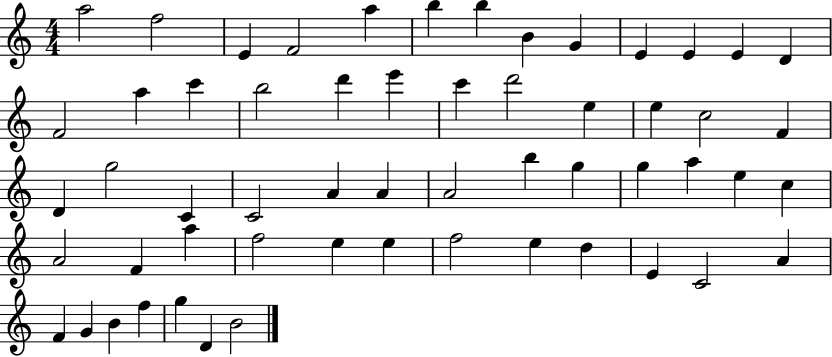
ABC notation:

X:1
T:
M:4/4
L:1/8
K:C
a4 f4 | E2 F4 a2 | b2 b2 B2 G2 | E2 E2 E2 D2 |
F4 a2 c'2 | b4 d'2 e'2 | c'2 d'4 e2 | e2 c4 F2 |
D2 g4 C2 | C4 A2 A2 | A4 b2 g2 | g2 a2 e2 c2 |
A4 F2 a2 | f4 e2 e2 | f4 e2 d2 | E2 C4 A2 |
F2 G2 B2 f2 | g2 D2 B4 |]